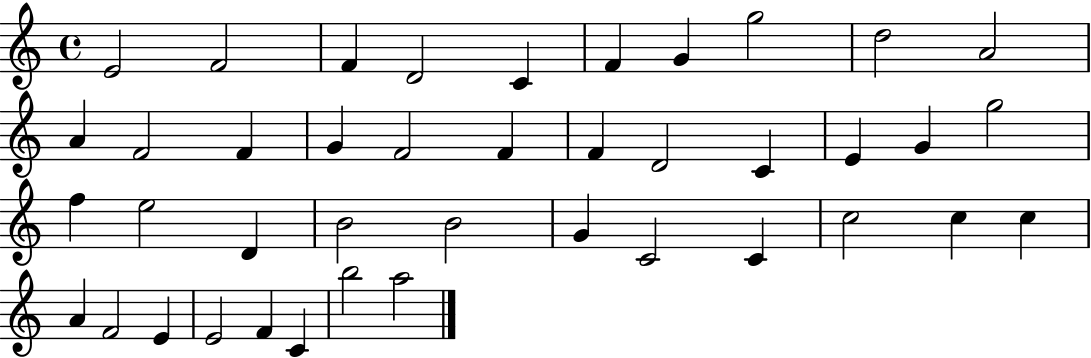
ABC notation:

X:1
T:
M:C
L:1/8
K:C
E4 F4 | F2 D4 C2 | F2 G2 g4 | d4 A4 |
A2 F4 F2 | G2 F4 F2 | F2 D4 C2 | E2 G2 g4 |
f2 e4 D2 | B4 B4 | G2 C4 C2 | c4 c2 c2 |
A2 F4 E2 | E4 F2 C2 | b4 a4 |]